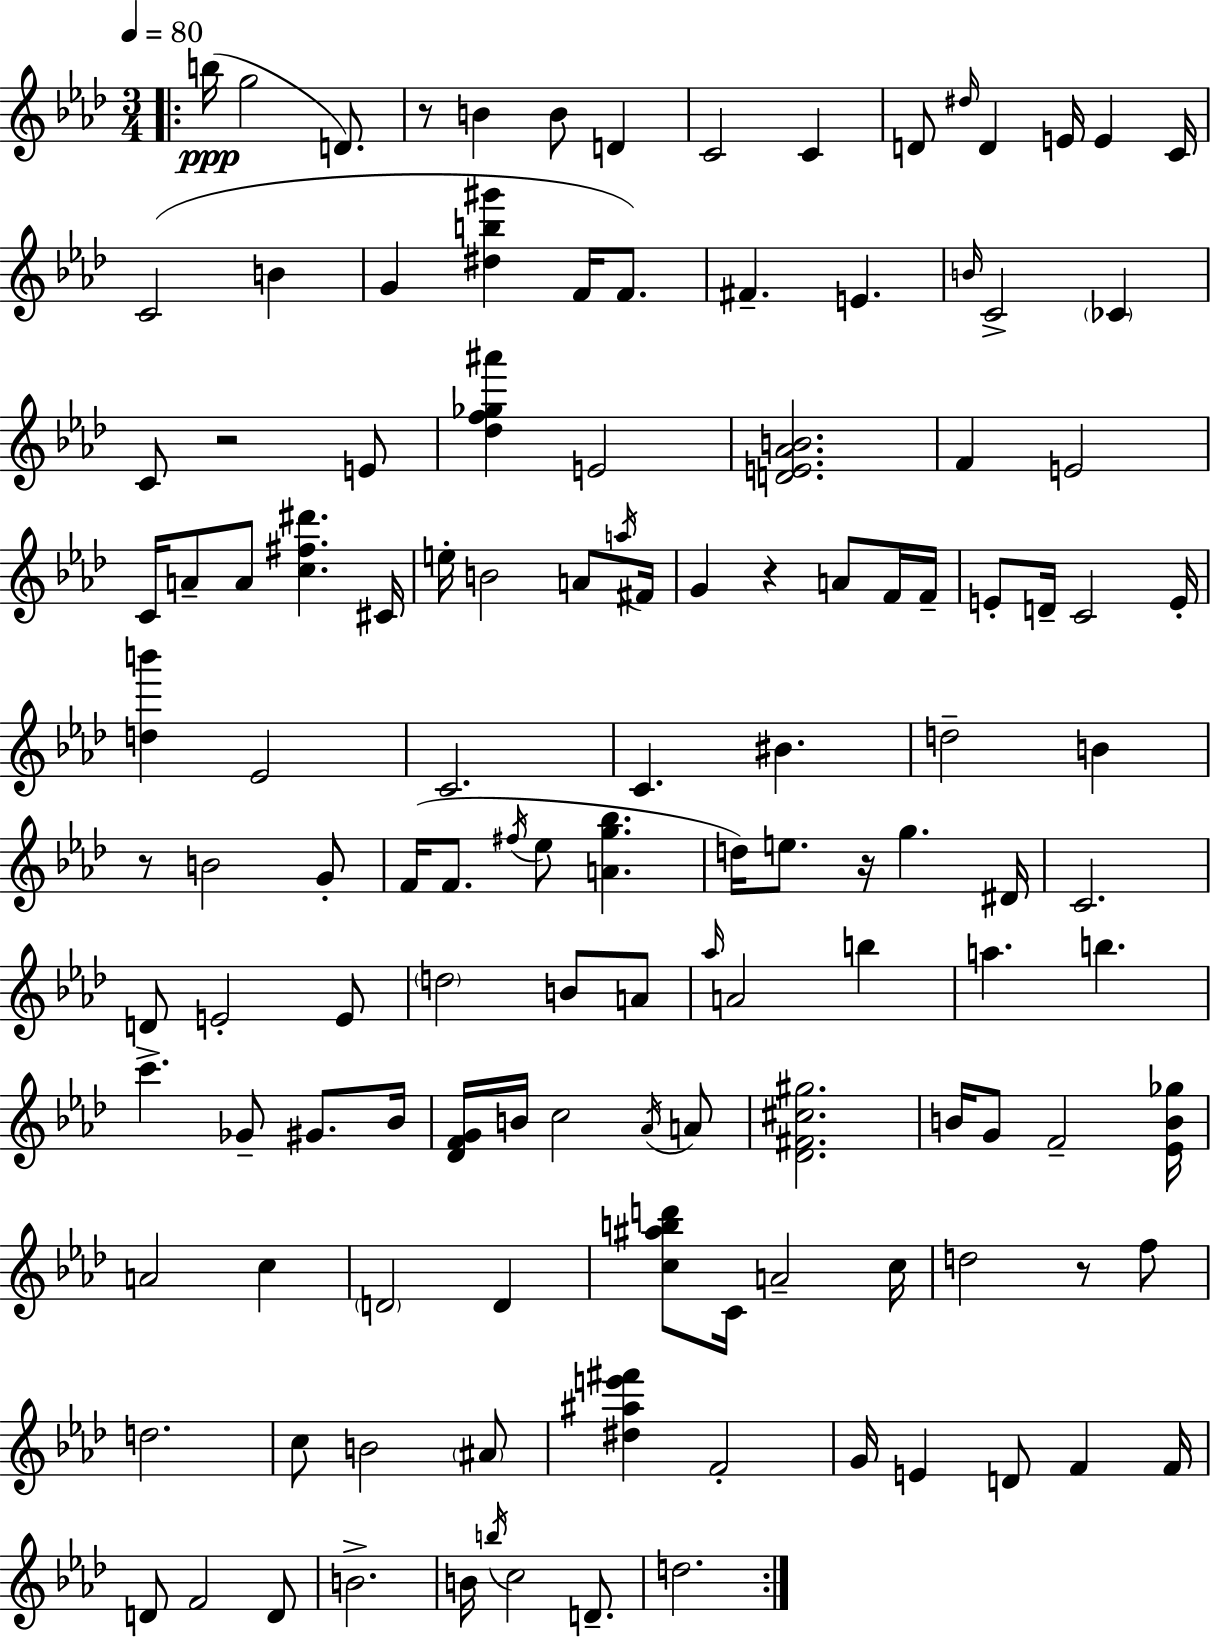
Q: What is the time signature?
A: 3/4